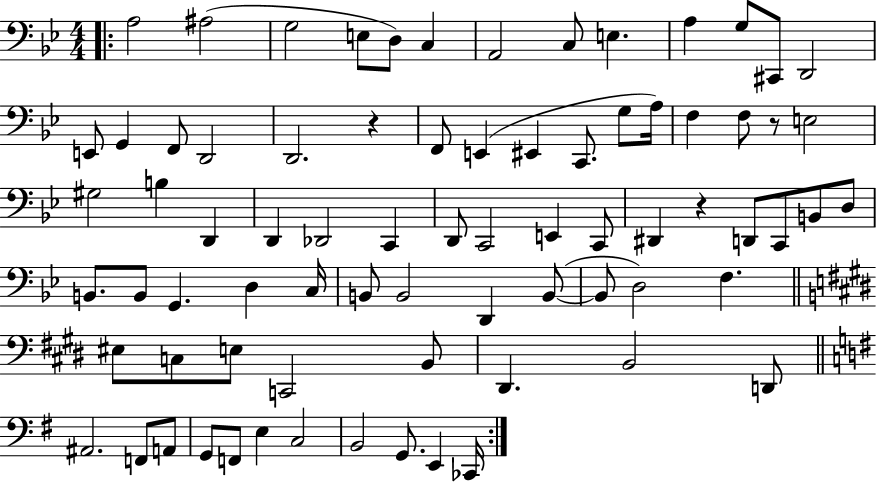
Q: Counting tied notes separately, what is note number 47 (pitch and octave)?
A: C3